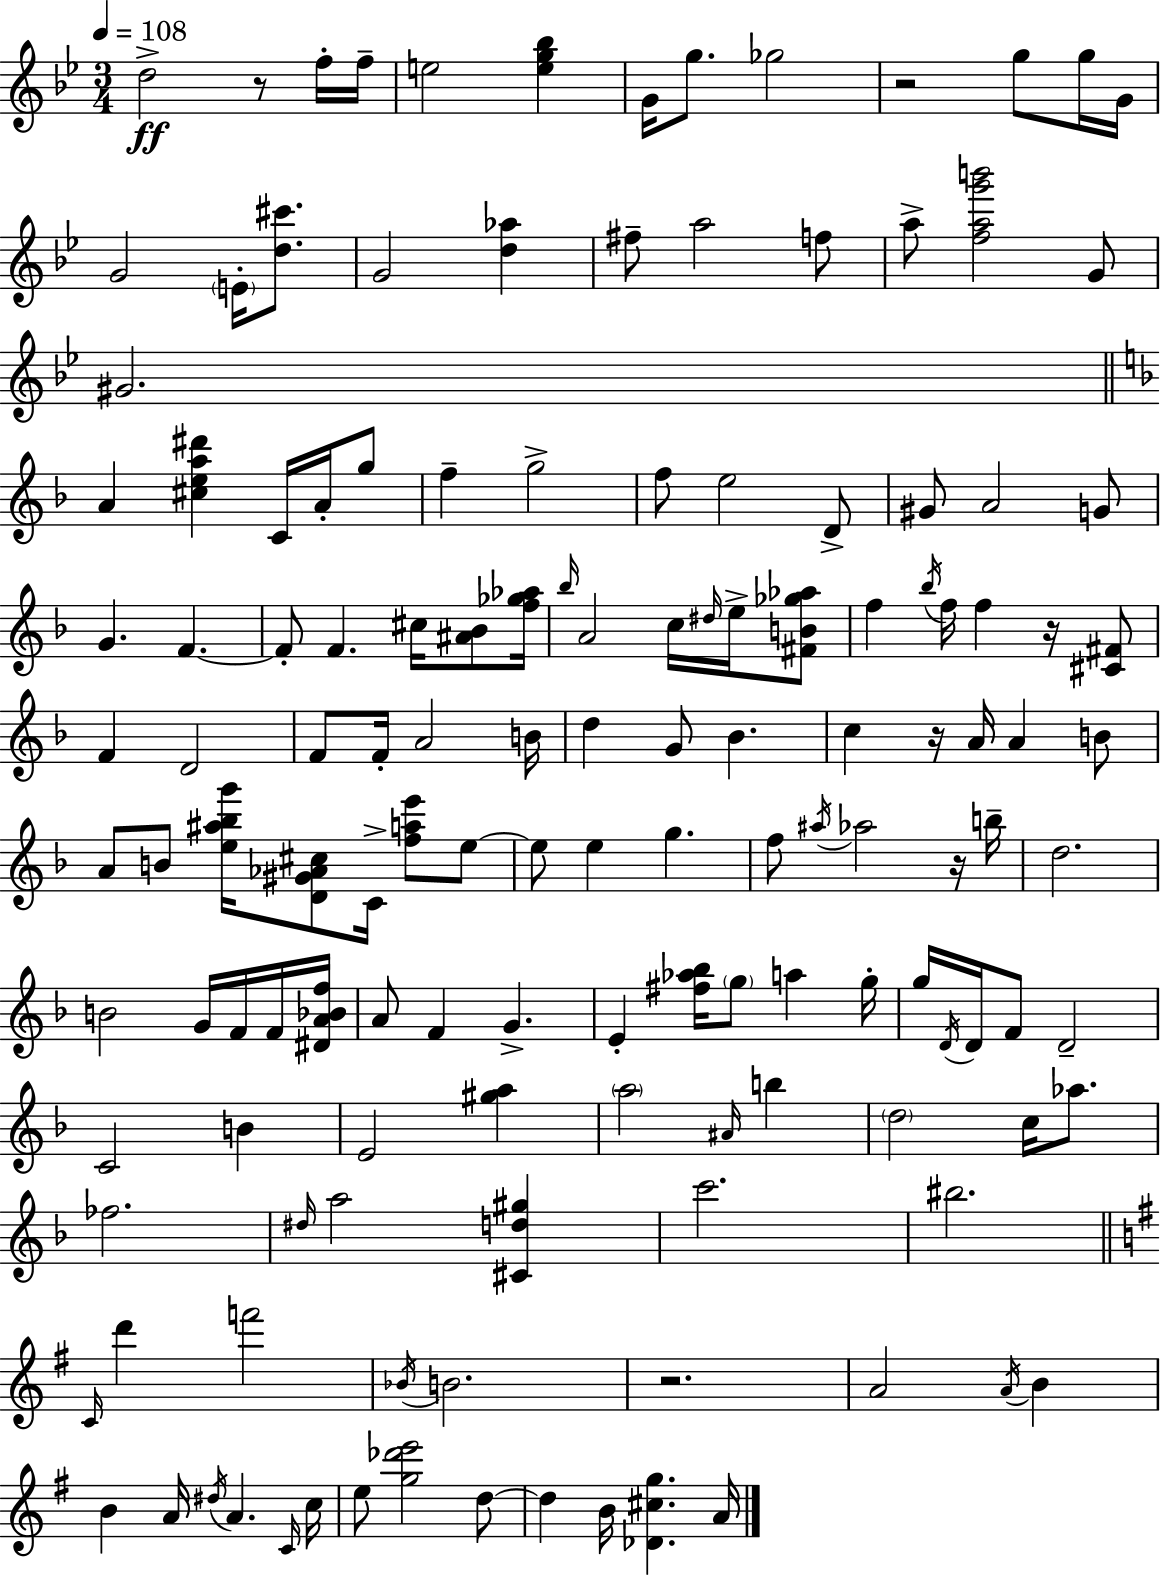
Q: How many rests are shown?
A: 6